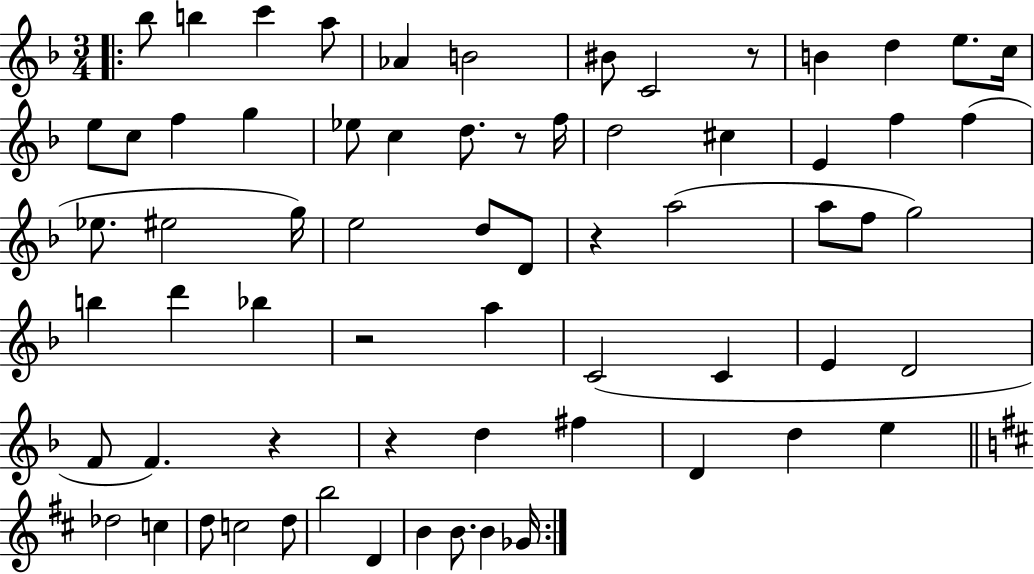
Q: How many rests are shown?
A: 6